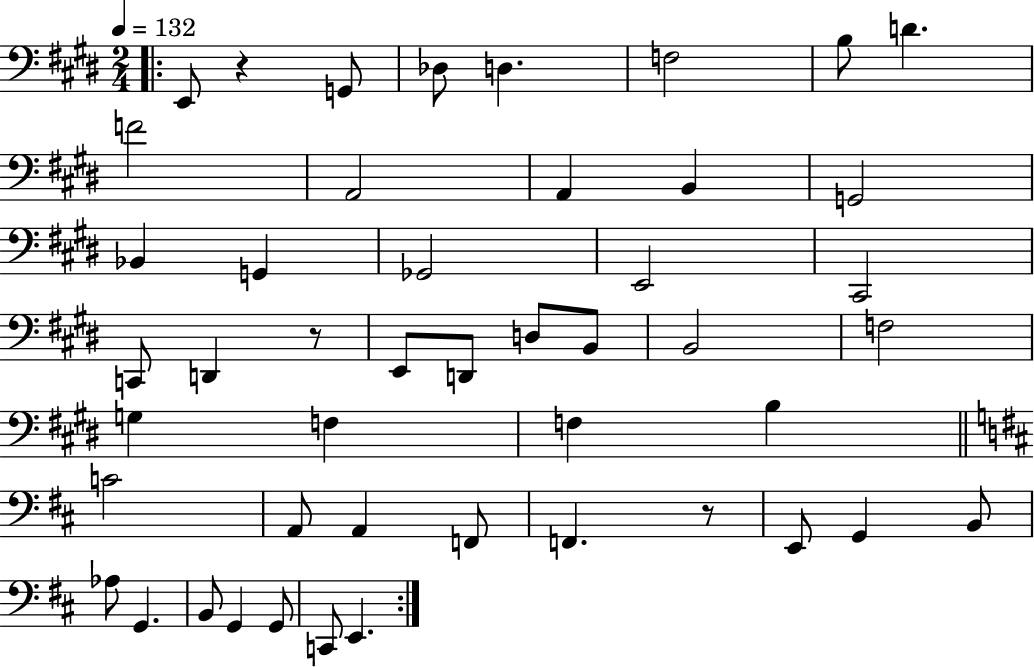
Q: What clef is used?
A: bass